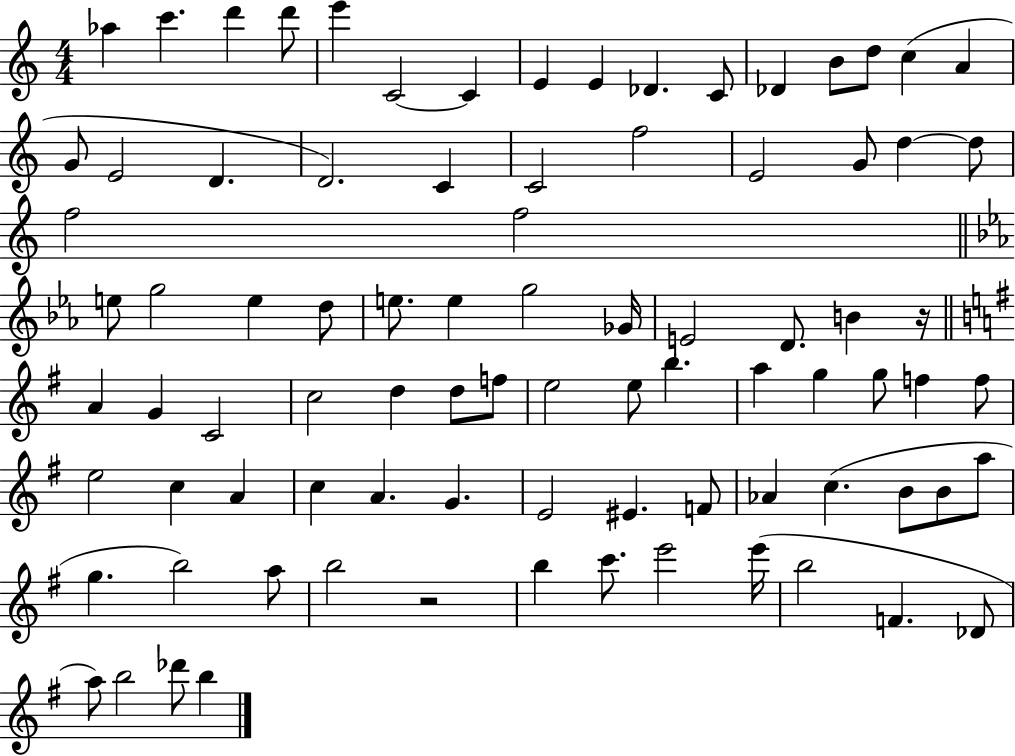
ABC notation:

X:1
T:
M:4/4
L:1/8
K:C
_a2 c'3 d'2 d' | e'2 C4- C2 | E2 E2 _D3 C | _D2 B =d (c2 A2 |
G E4 D3 | D6) C2 | C4 f4 | E4 G d2- d |
f4 f4 ||
K:Eb
=e g4 =e2 d | =e3/2 =e2 g4 _G/2 | =E4 D3/2 =B2 z/2 ||
K:G
A2 G2 C4 | c4 d2 d =f | e4 e b3 | a2 g2 g =f2 =f |
e4 c2 A2 | c2 A3 G3 | E4 ^E3 =F | _A2 (c3 B B =a |
g3 b4) a | b4 z4 | b2 c'3/2 e'4 (e'/2 | b4 =F3 _D |
a) b4 _d' b2 |]